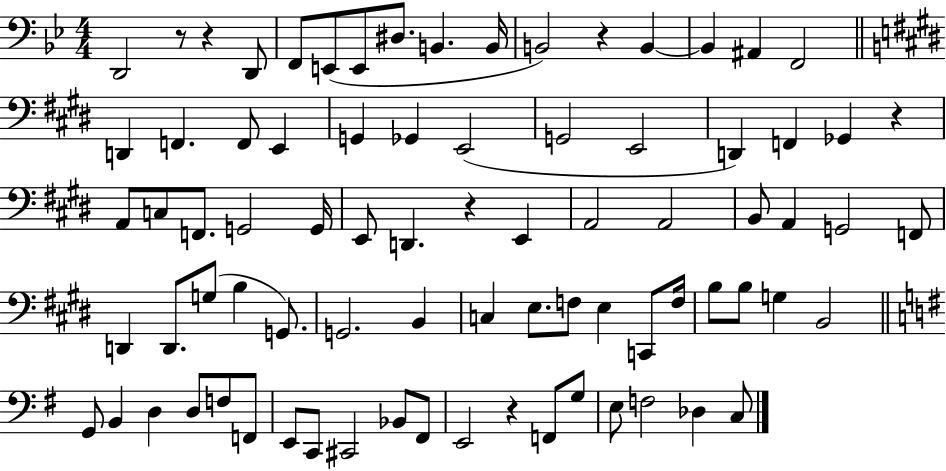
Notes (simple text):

D2/h R/e R/q D2/e F2/e E2/e E2/e D#3/e. B2/q. B2/s B2/h R/q B2/q B2/q A#2/q F2/h D2/q F2/q. F2/e E2/q G2/q Gb2/q E2/h G2/h E2/h D2/q F2/q Gb2/q R/q A2/e C3/e F2/e. G2/h G2/s E2/e D2/q. R/q E2/q A2/h A2/h B2/e A2/q G2/h F2/e D2/q D2/e. G3/e B3/q G2/e. G2/h. B2/q C3/q E3/e. F3/e E3/q C2/e F3/s B3/e B3/e G3/q B2/h G2/e B2/q D3/q D3/e F3/e F2/e E2/e C2/e C#2/h Bb2/e F#2/e E2/h R/q F2/e G3/e E3/e F3/h Db3/q C3/e